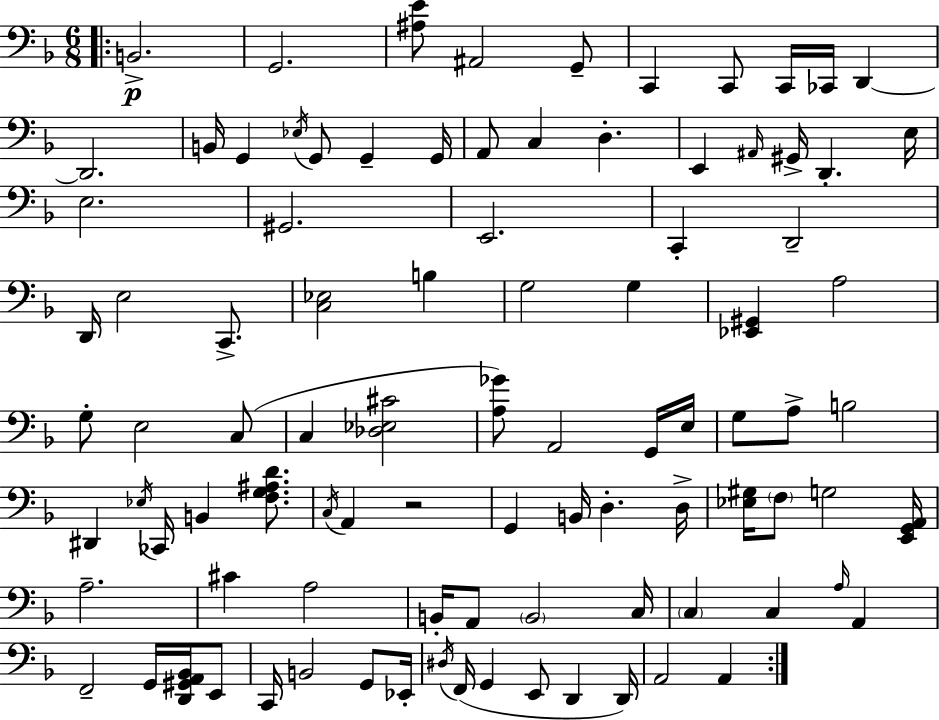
{
  \clef bass
  \numericTimeSignature
  \time 6/8
  \key d \minor
  \repeat volta 2 { \bar ".|:" b,2.->\p | g,2. | <ais e'>8 ais,2 g,8-- | c,4 c,8 c,16 ces,16 d,4~ | \break d,2. | b,16 g,4 \acciaccatura { ees16 } g,8 g,4-- g,16 | a,8 c4 d4.-. | e,4 \grace { ais,16 } gis,16-> d,4.-. e16 | \break e2. | gis,2. | e,2. | c,4-. d,2-- | \break d,16 e2 c,8.-> | <c ees>2 b4 | g2 g4 | <ees, gis,>4 a2 | \break g8-. e2 c8( | c4 <des ees cis'>2 | <a ges'>8) a,2 g,16 e16 | g8 a8-> b2 | \break dis,4 \acciaccatura { ees16 } ces,16 b,4 <f g ais d'>8. | \acciaccatura { c16 } a,4 r2 | g,4 b,16 d4.-. d16-> | <ees gis>16 \parenthesize f8 g2 <e, g, a,>16 | \break a2.-- | cis'4 a2 | b,16-. a,8 \parenthesize b,2 c16 | \parenthesize c4 c4 \grace { a16 } a,4 | \break f,2-- g,16 <d, gis, a, bes,>16 e,8 | c,16 b,2 g,8 ees,16-. | \acciaccatura { dis16 } f,16( g,4 e,8 d,4 d,16) | a,2 a,4 | \break }
}